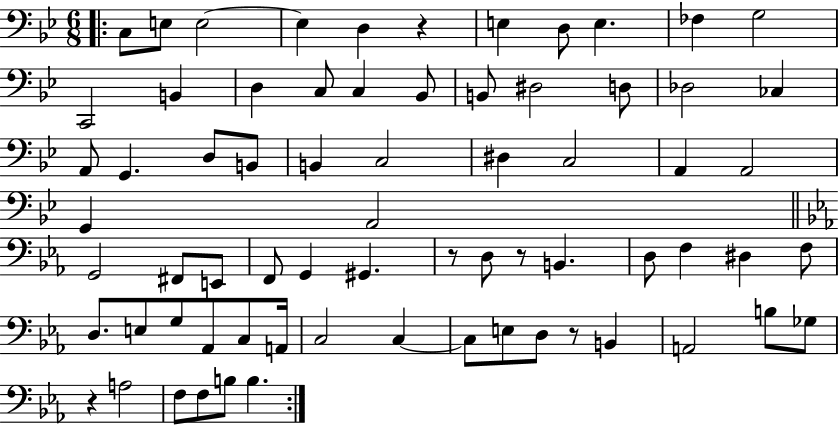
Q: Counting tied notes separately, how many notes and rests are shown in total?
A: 70